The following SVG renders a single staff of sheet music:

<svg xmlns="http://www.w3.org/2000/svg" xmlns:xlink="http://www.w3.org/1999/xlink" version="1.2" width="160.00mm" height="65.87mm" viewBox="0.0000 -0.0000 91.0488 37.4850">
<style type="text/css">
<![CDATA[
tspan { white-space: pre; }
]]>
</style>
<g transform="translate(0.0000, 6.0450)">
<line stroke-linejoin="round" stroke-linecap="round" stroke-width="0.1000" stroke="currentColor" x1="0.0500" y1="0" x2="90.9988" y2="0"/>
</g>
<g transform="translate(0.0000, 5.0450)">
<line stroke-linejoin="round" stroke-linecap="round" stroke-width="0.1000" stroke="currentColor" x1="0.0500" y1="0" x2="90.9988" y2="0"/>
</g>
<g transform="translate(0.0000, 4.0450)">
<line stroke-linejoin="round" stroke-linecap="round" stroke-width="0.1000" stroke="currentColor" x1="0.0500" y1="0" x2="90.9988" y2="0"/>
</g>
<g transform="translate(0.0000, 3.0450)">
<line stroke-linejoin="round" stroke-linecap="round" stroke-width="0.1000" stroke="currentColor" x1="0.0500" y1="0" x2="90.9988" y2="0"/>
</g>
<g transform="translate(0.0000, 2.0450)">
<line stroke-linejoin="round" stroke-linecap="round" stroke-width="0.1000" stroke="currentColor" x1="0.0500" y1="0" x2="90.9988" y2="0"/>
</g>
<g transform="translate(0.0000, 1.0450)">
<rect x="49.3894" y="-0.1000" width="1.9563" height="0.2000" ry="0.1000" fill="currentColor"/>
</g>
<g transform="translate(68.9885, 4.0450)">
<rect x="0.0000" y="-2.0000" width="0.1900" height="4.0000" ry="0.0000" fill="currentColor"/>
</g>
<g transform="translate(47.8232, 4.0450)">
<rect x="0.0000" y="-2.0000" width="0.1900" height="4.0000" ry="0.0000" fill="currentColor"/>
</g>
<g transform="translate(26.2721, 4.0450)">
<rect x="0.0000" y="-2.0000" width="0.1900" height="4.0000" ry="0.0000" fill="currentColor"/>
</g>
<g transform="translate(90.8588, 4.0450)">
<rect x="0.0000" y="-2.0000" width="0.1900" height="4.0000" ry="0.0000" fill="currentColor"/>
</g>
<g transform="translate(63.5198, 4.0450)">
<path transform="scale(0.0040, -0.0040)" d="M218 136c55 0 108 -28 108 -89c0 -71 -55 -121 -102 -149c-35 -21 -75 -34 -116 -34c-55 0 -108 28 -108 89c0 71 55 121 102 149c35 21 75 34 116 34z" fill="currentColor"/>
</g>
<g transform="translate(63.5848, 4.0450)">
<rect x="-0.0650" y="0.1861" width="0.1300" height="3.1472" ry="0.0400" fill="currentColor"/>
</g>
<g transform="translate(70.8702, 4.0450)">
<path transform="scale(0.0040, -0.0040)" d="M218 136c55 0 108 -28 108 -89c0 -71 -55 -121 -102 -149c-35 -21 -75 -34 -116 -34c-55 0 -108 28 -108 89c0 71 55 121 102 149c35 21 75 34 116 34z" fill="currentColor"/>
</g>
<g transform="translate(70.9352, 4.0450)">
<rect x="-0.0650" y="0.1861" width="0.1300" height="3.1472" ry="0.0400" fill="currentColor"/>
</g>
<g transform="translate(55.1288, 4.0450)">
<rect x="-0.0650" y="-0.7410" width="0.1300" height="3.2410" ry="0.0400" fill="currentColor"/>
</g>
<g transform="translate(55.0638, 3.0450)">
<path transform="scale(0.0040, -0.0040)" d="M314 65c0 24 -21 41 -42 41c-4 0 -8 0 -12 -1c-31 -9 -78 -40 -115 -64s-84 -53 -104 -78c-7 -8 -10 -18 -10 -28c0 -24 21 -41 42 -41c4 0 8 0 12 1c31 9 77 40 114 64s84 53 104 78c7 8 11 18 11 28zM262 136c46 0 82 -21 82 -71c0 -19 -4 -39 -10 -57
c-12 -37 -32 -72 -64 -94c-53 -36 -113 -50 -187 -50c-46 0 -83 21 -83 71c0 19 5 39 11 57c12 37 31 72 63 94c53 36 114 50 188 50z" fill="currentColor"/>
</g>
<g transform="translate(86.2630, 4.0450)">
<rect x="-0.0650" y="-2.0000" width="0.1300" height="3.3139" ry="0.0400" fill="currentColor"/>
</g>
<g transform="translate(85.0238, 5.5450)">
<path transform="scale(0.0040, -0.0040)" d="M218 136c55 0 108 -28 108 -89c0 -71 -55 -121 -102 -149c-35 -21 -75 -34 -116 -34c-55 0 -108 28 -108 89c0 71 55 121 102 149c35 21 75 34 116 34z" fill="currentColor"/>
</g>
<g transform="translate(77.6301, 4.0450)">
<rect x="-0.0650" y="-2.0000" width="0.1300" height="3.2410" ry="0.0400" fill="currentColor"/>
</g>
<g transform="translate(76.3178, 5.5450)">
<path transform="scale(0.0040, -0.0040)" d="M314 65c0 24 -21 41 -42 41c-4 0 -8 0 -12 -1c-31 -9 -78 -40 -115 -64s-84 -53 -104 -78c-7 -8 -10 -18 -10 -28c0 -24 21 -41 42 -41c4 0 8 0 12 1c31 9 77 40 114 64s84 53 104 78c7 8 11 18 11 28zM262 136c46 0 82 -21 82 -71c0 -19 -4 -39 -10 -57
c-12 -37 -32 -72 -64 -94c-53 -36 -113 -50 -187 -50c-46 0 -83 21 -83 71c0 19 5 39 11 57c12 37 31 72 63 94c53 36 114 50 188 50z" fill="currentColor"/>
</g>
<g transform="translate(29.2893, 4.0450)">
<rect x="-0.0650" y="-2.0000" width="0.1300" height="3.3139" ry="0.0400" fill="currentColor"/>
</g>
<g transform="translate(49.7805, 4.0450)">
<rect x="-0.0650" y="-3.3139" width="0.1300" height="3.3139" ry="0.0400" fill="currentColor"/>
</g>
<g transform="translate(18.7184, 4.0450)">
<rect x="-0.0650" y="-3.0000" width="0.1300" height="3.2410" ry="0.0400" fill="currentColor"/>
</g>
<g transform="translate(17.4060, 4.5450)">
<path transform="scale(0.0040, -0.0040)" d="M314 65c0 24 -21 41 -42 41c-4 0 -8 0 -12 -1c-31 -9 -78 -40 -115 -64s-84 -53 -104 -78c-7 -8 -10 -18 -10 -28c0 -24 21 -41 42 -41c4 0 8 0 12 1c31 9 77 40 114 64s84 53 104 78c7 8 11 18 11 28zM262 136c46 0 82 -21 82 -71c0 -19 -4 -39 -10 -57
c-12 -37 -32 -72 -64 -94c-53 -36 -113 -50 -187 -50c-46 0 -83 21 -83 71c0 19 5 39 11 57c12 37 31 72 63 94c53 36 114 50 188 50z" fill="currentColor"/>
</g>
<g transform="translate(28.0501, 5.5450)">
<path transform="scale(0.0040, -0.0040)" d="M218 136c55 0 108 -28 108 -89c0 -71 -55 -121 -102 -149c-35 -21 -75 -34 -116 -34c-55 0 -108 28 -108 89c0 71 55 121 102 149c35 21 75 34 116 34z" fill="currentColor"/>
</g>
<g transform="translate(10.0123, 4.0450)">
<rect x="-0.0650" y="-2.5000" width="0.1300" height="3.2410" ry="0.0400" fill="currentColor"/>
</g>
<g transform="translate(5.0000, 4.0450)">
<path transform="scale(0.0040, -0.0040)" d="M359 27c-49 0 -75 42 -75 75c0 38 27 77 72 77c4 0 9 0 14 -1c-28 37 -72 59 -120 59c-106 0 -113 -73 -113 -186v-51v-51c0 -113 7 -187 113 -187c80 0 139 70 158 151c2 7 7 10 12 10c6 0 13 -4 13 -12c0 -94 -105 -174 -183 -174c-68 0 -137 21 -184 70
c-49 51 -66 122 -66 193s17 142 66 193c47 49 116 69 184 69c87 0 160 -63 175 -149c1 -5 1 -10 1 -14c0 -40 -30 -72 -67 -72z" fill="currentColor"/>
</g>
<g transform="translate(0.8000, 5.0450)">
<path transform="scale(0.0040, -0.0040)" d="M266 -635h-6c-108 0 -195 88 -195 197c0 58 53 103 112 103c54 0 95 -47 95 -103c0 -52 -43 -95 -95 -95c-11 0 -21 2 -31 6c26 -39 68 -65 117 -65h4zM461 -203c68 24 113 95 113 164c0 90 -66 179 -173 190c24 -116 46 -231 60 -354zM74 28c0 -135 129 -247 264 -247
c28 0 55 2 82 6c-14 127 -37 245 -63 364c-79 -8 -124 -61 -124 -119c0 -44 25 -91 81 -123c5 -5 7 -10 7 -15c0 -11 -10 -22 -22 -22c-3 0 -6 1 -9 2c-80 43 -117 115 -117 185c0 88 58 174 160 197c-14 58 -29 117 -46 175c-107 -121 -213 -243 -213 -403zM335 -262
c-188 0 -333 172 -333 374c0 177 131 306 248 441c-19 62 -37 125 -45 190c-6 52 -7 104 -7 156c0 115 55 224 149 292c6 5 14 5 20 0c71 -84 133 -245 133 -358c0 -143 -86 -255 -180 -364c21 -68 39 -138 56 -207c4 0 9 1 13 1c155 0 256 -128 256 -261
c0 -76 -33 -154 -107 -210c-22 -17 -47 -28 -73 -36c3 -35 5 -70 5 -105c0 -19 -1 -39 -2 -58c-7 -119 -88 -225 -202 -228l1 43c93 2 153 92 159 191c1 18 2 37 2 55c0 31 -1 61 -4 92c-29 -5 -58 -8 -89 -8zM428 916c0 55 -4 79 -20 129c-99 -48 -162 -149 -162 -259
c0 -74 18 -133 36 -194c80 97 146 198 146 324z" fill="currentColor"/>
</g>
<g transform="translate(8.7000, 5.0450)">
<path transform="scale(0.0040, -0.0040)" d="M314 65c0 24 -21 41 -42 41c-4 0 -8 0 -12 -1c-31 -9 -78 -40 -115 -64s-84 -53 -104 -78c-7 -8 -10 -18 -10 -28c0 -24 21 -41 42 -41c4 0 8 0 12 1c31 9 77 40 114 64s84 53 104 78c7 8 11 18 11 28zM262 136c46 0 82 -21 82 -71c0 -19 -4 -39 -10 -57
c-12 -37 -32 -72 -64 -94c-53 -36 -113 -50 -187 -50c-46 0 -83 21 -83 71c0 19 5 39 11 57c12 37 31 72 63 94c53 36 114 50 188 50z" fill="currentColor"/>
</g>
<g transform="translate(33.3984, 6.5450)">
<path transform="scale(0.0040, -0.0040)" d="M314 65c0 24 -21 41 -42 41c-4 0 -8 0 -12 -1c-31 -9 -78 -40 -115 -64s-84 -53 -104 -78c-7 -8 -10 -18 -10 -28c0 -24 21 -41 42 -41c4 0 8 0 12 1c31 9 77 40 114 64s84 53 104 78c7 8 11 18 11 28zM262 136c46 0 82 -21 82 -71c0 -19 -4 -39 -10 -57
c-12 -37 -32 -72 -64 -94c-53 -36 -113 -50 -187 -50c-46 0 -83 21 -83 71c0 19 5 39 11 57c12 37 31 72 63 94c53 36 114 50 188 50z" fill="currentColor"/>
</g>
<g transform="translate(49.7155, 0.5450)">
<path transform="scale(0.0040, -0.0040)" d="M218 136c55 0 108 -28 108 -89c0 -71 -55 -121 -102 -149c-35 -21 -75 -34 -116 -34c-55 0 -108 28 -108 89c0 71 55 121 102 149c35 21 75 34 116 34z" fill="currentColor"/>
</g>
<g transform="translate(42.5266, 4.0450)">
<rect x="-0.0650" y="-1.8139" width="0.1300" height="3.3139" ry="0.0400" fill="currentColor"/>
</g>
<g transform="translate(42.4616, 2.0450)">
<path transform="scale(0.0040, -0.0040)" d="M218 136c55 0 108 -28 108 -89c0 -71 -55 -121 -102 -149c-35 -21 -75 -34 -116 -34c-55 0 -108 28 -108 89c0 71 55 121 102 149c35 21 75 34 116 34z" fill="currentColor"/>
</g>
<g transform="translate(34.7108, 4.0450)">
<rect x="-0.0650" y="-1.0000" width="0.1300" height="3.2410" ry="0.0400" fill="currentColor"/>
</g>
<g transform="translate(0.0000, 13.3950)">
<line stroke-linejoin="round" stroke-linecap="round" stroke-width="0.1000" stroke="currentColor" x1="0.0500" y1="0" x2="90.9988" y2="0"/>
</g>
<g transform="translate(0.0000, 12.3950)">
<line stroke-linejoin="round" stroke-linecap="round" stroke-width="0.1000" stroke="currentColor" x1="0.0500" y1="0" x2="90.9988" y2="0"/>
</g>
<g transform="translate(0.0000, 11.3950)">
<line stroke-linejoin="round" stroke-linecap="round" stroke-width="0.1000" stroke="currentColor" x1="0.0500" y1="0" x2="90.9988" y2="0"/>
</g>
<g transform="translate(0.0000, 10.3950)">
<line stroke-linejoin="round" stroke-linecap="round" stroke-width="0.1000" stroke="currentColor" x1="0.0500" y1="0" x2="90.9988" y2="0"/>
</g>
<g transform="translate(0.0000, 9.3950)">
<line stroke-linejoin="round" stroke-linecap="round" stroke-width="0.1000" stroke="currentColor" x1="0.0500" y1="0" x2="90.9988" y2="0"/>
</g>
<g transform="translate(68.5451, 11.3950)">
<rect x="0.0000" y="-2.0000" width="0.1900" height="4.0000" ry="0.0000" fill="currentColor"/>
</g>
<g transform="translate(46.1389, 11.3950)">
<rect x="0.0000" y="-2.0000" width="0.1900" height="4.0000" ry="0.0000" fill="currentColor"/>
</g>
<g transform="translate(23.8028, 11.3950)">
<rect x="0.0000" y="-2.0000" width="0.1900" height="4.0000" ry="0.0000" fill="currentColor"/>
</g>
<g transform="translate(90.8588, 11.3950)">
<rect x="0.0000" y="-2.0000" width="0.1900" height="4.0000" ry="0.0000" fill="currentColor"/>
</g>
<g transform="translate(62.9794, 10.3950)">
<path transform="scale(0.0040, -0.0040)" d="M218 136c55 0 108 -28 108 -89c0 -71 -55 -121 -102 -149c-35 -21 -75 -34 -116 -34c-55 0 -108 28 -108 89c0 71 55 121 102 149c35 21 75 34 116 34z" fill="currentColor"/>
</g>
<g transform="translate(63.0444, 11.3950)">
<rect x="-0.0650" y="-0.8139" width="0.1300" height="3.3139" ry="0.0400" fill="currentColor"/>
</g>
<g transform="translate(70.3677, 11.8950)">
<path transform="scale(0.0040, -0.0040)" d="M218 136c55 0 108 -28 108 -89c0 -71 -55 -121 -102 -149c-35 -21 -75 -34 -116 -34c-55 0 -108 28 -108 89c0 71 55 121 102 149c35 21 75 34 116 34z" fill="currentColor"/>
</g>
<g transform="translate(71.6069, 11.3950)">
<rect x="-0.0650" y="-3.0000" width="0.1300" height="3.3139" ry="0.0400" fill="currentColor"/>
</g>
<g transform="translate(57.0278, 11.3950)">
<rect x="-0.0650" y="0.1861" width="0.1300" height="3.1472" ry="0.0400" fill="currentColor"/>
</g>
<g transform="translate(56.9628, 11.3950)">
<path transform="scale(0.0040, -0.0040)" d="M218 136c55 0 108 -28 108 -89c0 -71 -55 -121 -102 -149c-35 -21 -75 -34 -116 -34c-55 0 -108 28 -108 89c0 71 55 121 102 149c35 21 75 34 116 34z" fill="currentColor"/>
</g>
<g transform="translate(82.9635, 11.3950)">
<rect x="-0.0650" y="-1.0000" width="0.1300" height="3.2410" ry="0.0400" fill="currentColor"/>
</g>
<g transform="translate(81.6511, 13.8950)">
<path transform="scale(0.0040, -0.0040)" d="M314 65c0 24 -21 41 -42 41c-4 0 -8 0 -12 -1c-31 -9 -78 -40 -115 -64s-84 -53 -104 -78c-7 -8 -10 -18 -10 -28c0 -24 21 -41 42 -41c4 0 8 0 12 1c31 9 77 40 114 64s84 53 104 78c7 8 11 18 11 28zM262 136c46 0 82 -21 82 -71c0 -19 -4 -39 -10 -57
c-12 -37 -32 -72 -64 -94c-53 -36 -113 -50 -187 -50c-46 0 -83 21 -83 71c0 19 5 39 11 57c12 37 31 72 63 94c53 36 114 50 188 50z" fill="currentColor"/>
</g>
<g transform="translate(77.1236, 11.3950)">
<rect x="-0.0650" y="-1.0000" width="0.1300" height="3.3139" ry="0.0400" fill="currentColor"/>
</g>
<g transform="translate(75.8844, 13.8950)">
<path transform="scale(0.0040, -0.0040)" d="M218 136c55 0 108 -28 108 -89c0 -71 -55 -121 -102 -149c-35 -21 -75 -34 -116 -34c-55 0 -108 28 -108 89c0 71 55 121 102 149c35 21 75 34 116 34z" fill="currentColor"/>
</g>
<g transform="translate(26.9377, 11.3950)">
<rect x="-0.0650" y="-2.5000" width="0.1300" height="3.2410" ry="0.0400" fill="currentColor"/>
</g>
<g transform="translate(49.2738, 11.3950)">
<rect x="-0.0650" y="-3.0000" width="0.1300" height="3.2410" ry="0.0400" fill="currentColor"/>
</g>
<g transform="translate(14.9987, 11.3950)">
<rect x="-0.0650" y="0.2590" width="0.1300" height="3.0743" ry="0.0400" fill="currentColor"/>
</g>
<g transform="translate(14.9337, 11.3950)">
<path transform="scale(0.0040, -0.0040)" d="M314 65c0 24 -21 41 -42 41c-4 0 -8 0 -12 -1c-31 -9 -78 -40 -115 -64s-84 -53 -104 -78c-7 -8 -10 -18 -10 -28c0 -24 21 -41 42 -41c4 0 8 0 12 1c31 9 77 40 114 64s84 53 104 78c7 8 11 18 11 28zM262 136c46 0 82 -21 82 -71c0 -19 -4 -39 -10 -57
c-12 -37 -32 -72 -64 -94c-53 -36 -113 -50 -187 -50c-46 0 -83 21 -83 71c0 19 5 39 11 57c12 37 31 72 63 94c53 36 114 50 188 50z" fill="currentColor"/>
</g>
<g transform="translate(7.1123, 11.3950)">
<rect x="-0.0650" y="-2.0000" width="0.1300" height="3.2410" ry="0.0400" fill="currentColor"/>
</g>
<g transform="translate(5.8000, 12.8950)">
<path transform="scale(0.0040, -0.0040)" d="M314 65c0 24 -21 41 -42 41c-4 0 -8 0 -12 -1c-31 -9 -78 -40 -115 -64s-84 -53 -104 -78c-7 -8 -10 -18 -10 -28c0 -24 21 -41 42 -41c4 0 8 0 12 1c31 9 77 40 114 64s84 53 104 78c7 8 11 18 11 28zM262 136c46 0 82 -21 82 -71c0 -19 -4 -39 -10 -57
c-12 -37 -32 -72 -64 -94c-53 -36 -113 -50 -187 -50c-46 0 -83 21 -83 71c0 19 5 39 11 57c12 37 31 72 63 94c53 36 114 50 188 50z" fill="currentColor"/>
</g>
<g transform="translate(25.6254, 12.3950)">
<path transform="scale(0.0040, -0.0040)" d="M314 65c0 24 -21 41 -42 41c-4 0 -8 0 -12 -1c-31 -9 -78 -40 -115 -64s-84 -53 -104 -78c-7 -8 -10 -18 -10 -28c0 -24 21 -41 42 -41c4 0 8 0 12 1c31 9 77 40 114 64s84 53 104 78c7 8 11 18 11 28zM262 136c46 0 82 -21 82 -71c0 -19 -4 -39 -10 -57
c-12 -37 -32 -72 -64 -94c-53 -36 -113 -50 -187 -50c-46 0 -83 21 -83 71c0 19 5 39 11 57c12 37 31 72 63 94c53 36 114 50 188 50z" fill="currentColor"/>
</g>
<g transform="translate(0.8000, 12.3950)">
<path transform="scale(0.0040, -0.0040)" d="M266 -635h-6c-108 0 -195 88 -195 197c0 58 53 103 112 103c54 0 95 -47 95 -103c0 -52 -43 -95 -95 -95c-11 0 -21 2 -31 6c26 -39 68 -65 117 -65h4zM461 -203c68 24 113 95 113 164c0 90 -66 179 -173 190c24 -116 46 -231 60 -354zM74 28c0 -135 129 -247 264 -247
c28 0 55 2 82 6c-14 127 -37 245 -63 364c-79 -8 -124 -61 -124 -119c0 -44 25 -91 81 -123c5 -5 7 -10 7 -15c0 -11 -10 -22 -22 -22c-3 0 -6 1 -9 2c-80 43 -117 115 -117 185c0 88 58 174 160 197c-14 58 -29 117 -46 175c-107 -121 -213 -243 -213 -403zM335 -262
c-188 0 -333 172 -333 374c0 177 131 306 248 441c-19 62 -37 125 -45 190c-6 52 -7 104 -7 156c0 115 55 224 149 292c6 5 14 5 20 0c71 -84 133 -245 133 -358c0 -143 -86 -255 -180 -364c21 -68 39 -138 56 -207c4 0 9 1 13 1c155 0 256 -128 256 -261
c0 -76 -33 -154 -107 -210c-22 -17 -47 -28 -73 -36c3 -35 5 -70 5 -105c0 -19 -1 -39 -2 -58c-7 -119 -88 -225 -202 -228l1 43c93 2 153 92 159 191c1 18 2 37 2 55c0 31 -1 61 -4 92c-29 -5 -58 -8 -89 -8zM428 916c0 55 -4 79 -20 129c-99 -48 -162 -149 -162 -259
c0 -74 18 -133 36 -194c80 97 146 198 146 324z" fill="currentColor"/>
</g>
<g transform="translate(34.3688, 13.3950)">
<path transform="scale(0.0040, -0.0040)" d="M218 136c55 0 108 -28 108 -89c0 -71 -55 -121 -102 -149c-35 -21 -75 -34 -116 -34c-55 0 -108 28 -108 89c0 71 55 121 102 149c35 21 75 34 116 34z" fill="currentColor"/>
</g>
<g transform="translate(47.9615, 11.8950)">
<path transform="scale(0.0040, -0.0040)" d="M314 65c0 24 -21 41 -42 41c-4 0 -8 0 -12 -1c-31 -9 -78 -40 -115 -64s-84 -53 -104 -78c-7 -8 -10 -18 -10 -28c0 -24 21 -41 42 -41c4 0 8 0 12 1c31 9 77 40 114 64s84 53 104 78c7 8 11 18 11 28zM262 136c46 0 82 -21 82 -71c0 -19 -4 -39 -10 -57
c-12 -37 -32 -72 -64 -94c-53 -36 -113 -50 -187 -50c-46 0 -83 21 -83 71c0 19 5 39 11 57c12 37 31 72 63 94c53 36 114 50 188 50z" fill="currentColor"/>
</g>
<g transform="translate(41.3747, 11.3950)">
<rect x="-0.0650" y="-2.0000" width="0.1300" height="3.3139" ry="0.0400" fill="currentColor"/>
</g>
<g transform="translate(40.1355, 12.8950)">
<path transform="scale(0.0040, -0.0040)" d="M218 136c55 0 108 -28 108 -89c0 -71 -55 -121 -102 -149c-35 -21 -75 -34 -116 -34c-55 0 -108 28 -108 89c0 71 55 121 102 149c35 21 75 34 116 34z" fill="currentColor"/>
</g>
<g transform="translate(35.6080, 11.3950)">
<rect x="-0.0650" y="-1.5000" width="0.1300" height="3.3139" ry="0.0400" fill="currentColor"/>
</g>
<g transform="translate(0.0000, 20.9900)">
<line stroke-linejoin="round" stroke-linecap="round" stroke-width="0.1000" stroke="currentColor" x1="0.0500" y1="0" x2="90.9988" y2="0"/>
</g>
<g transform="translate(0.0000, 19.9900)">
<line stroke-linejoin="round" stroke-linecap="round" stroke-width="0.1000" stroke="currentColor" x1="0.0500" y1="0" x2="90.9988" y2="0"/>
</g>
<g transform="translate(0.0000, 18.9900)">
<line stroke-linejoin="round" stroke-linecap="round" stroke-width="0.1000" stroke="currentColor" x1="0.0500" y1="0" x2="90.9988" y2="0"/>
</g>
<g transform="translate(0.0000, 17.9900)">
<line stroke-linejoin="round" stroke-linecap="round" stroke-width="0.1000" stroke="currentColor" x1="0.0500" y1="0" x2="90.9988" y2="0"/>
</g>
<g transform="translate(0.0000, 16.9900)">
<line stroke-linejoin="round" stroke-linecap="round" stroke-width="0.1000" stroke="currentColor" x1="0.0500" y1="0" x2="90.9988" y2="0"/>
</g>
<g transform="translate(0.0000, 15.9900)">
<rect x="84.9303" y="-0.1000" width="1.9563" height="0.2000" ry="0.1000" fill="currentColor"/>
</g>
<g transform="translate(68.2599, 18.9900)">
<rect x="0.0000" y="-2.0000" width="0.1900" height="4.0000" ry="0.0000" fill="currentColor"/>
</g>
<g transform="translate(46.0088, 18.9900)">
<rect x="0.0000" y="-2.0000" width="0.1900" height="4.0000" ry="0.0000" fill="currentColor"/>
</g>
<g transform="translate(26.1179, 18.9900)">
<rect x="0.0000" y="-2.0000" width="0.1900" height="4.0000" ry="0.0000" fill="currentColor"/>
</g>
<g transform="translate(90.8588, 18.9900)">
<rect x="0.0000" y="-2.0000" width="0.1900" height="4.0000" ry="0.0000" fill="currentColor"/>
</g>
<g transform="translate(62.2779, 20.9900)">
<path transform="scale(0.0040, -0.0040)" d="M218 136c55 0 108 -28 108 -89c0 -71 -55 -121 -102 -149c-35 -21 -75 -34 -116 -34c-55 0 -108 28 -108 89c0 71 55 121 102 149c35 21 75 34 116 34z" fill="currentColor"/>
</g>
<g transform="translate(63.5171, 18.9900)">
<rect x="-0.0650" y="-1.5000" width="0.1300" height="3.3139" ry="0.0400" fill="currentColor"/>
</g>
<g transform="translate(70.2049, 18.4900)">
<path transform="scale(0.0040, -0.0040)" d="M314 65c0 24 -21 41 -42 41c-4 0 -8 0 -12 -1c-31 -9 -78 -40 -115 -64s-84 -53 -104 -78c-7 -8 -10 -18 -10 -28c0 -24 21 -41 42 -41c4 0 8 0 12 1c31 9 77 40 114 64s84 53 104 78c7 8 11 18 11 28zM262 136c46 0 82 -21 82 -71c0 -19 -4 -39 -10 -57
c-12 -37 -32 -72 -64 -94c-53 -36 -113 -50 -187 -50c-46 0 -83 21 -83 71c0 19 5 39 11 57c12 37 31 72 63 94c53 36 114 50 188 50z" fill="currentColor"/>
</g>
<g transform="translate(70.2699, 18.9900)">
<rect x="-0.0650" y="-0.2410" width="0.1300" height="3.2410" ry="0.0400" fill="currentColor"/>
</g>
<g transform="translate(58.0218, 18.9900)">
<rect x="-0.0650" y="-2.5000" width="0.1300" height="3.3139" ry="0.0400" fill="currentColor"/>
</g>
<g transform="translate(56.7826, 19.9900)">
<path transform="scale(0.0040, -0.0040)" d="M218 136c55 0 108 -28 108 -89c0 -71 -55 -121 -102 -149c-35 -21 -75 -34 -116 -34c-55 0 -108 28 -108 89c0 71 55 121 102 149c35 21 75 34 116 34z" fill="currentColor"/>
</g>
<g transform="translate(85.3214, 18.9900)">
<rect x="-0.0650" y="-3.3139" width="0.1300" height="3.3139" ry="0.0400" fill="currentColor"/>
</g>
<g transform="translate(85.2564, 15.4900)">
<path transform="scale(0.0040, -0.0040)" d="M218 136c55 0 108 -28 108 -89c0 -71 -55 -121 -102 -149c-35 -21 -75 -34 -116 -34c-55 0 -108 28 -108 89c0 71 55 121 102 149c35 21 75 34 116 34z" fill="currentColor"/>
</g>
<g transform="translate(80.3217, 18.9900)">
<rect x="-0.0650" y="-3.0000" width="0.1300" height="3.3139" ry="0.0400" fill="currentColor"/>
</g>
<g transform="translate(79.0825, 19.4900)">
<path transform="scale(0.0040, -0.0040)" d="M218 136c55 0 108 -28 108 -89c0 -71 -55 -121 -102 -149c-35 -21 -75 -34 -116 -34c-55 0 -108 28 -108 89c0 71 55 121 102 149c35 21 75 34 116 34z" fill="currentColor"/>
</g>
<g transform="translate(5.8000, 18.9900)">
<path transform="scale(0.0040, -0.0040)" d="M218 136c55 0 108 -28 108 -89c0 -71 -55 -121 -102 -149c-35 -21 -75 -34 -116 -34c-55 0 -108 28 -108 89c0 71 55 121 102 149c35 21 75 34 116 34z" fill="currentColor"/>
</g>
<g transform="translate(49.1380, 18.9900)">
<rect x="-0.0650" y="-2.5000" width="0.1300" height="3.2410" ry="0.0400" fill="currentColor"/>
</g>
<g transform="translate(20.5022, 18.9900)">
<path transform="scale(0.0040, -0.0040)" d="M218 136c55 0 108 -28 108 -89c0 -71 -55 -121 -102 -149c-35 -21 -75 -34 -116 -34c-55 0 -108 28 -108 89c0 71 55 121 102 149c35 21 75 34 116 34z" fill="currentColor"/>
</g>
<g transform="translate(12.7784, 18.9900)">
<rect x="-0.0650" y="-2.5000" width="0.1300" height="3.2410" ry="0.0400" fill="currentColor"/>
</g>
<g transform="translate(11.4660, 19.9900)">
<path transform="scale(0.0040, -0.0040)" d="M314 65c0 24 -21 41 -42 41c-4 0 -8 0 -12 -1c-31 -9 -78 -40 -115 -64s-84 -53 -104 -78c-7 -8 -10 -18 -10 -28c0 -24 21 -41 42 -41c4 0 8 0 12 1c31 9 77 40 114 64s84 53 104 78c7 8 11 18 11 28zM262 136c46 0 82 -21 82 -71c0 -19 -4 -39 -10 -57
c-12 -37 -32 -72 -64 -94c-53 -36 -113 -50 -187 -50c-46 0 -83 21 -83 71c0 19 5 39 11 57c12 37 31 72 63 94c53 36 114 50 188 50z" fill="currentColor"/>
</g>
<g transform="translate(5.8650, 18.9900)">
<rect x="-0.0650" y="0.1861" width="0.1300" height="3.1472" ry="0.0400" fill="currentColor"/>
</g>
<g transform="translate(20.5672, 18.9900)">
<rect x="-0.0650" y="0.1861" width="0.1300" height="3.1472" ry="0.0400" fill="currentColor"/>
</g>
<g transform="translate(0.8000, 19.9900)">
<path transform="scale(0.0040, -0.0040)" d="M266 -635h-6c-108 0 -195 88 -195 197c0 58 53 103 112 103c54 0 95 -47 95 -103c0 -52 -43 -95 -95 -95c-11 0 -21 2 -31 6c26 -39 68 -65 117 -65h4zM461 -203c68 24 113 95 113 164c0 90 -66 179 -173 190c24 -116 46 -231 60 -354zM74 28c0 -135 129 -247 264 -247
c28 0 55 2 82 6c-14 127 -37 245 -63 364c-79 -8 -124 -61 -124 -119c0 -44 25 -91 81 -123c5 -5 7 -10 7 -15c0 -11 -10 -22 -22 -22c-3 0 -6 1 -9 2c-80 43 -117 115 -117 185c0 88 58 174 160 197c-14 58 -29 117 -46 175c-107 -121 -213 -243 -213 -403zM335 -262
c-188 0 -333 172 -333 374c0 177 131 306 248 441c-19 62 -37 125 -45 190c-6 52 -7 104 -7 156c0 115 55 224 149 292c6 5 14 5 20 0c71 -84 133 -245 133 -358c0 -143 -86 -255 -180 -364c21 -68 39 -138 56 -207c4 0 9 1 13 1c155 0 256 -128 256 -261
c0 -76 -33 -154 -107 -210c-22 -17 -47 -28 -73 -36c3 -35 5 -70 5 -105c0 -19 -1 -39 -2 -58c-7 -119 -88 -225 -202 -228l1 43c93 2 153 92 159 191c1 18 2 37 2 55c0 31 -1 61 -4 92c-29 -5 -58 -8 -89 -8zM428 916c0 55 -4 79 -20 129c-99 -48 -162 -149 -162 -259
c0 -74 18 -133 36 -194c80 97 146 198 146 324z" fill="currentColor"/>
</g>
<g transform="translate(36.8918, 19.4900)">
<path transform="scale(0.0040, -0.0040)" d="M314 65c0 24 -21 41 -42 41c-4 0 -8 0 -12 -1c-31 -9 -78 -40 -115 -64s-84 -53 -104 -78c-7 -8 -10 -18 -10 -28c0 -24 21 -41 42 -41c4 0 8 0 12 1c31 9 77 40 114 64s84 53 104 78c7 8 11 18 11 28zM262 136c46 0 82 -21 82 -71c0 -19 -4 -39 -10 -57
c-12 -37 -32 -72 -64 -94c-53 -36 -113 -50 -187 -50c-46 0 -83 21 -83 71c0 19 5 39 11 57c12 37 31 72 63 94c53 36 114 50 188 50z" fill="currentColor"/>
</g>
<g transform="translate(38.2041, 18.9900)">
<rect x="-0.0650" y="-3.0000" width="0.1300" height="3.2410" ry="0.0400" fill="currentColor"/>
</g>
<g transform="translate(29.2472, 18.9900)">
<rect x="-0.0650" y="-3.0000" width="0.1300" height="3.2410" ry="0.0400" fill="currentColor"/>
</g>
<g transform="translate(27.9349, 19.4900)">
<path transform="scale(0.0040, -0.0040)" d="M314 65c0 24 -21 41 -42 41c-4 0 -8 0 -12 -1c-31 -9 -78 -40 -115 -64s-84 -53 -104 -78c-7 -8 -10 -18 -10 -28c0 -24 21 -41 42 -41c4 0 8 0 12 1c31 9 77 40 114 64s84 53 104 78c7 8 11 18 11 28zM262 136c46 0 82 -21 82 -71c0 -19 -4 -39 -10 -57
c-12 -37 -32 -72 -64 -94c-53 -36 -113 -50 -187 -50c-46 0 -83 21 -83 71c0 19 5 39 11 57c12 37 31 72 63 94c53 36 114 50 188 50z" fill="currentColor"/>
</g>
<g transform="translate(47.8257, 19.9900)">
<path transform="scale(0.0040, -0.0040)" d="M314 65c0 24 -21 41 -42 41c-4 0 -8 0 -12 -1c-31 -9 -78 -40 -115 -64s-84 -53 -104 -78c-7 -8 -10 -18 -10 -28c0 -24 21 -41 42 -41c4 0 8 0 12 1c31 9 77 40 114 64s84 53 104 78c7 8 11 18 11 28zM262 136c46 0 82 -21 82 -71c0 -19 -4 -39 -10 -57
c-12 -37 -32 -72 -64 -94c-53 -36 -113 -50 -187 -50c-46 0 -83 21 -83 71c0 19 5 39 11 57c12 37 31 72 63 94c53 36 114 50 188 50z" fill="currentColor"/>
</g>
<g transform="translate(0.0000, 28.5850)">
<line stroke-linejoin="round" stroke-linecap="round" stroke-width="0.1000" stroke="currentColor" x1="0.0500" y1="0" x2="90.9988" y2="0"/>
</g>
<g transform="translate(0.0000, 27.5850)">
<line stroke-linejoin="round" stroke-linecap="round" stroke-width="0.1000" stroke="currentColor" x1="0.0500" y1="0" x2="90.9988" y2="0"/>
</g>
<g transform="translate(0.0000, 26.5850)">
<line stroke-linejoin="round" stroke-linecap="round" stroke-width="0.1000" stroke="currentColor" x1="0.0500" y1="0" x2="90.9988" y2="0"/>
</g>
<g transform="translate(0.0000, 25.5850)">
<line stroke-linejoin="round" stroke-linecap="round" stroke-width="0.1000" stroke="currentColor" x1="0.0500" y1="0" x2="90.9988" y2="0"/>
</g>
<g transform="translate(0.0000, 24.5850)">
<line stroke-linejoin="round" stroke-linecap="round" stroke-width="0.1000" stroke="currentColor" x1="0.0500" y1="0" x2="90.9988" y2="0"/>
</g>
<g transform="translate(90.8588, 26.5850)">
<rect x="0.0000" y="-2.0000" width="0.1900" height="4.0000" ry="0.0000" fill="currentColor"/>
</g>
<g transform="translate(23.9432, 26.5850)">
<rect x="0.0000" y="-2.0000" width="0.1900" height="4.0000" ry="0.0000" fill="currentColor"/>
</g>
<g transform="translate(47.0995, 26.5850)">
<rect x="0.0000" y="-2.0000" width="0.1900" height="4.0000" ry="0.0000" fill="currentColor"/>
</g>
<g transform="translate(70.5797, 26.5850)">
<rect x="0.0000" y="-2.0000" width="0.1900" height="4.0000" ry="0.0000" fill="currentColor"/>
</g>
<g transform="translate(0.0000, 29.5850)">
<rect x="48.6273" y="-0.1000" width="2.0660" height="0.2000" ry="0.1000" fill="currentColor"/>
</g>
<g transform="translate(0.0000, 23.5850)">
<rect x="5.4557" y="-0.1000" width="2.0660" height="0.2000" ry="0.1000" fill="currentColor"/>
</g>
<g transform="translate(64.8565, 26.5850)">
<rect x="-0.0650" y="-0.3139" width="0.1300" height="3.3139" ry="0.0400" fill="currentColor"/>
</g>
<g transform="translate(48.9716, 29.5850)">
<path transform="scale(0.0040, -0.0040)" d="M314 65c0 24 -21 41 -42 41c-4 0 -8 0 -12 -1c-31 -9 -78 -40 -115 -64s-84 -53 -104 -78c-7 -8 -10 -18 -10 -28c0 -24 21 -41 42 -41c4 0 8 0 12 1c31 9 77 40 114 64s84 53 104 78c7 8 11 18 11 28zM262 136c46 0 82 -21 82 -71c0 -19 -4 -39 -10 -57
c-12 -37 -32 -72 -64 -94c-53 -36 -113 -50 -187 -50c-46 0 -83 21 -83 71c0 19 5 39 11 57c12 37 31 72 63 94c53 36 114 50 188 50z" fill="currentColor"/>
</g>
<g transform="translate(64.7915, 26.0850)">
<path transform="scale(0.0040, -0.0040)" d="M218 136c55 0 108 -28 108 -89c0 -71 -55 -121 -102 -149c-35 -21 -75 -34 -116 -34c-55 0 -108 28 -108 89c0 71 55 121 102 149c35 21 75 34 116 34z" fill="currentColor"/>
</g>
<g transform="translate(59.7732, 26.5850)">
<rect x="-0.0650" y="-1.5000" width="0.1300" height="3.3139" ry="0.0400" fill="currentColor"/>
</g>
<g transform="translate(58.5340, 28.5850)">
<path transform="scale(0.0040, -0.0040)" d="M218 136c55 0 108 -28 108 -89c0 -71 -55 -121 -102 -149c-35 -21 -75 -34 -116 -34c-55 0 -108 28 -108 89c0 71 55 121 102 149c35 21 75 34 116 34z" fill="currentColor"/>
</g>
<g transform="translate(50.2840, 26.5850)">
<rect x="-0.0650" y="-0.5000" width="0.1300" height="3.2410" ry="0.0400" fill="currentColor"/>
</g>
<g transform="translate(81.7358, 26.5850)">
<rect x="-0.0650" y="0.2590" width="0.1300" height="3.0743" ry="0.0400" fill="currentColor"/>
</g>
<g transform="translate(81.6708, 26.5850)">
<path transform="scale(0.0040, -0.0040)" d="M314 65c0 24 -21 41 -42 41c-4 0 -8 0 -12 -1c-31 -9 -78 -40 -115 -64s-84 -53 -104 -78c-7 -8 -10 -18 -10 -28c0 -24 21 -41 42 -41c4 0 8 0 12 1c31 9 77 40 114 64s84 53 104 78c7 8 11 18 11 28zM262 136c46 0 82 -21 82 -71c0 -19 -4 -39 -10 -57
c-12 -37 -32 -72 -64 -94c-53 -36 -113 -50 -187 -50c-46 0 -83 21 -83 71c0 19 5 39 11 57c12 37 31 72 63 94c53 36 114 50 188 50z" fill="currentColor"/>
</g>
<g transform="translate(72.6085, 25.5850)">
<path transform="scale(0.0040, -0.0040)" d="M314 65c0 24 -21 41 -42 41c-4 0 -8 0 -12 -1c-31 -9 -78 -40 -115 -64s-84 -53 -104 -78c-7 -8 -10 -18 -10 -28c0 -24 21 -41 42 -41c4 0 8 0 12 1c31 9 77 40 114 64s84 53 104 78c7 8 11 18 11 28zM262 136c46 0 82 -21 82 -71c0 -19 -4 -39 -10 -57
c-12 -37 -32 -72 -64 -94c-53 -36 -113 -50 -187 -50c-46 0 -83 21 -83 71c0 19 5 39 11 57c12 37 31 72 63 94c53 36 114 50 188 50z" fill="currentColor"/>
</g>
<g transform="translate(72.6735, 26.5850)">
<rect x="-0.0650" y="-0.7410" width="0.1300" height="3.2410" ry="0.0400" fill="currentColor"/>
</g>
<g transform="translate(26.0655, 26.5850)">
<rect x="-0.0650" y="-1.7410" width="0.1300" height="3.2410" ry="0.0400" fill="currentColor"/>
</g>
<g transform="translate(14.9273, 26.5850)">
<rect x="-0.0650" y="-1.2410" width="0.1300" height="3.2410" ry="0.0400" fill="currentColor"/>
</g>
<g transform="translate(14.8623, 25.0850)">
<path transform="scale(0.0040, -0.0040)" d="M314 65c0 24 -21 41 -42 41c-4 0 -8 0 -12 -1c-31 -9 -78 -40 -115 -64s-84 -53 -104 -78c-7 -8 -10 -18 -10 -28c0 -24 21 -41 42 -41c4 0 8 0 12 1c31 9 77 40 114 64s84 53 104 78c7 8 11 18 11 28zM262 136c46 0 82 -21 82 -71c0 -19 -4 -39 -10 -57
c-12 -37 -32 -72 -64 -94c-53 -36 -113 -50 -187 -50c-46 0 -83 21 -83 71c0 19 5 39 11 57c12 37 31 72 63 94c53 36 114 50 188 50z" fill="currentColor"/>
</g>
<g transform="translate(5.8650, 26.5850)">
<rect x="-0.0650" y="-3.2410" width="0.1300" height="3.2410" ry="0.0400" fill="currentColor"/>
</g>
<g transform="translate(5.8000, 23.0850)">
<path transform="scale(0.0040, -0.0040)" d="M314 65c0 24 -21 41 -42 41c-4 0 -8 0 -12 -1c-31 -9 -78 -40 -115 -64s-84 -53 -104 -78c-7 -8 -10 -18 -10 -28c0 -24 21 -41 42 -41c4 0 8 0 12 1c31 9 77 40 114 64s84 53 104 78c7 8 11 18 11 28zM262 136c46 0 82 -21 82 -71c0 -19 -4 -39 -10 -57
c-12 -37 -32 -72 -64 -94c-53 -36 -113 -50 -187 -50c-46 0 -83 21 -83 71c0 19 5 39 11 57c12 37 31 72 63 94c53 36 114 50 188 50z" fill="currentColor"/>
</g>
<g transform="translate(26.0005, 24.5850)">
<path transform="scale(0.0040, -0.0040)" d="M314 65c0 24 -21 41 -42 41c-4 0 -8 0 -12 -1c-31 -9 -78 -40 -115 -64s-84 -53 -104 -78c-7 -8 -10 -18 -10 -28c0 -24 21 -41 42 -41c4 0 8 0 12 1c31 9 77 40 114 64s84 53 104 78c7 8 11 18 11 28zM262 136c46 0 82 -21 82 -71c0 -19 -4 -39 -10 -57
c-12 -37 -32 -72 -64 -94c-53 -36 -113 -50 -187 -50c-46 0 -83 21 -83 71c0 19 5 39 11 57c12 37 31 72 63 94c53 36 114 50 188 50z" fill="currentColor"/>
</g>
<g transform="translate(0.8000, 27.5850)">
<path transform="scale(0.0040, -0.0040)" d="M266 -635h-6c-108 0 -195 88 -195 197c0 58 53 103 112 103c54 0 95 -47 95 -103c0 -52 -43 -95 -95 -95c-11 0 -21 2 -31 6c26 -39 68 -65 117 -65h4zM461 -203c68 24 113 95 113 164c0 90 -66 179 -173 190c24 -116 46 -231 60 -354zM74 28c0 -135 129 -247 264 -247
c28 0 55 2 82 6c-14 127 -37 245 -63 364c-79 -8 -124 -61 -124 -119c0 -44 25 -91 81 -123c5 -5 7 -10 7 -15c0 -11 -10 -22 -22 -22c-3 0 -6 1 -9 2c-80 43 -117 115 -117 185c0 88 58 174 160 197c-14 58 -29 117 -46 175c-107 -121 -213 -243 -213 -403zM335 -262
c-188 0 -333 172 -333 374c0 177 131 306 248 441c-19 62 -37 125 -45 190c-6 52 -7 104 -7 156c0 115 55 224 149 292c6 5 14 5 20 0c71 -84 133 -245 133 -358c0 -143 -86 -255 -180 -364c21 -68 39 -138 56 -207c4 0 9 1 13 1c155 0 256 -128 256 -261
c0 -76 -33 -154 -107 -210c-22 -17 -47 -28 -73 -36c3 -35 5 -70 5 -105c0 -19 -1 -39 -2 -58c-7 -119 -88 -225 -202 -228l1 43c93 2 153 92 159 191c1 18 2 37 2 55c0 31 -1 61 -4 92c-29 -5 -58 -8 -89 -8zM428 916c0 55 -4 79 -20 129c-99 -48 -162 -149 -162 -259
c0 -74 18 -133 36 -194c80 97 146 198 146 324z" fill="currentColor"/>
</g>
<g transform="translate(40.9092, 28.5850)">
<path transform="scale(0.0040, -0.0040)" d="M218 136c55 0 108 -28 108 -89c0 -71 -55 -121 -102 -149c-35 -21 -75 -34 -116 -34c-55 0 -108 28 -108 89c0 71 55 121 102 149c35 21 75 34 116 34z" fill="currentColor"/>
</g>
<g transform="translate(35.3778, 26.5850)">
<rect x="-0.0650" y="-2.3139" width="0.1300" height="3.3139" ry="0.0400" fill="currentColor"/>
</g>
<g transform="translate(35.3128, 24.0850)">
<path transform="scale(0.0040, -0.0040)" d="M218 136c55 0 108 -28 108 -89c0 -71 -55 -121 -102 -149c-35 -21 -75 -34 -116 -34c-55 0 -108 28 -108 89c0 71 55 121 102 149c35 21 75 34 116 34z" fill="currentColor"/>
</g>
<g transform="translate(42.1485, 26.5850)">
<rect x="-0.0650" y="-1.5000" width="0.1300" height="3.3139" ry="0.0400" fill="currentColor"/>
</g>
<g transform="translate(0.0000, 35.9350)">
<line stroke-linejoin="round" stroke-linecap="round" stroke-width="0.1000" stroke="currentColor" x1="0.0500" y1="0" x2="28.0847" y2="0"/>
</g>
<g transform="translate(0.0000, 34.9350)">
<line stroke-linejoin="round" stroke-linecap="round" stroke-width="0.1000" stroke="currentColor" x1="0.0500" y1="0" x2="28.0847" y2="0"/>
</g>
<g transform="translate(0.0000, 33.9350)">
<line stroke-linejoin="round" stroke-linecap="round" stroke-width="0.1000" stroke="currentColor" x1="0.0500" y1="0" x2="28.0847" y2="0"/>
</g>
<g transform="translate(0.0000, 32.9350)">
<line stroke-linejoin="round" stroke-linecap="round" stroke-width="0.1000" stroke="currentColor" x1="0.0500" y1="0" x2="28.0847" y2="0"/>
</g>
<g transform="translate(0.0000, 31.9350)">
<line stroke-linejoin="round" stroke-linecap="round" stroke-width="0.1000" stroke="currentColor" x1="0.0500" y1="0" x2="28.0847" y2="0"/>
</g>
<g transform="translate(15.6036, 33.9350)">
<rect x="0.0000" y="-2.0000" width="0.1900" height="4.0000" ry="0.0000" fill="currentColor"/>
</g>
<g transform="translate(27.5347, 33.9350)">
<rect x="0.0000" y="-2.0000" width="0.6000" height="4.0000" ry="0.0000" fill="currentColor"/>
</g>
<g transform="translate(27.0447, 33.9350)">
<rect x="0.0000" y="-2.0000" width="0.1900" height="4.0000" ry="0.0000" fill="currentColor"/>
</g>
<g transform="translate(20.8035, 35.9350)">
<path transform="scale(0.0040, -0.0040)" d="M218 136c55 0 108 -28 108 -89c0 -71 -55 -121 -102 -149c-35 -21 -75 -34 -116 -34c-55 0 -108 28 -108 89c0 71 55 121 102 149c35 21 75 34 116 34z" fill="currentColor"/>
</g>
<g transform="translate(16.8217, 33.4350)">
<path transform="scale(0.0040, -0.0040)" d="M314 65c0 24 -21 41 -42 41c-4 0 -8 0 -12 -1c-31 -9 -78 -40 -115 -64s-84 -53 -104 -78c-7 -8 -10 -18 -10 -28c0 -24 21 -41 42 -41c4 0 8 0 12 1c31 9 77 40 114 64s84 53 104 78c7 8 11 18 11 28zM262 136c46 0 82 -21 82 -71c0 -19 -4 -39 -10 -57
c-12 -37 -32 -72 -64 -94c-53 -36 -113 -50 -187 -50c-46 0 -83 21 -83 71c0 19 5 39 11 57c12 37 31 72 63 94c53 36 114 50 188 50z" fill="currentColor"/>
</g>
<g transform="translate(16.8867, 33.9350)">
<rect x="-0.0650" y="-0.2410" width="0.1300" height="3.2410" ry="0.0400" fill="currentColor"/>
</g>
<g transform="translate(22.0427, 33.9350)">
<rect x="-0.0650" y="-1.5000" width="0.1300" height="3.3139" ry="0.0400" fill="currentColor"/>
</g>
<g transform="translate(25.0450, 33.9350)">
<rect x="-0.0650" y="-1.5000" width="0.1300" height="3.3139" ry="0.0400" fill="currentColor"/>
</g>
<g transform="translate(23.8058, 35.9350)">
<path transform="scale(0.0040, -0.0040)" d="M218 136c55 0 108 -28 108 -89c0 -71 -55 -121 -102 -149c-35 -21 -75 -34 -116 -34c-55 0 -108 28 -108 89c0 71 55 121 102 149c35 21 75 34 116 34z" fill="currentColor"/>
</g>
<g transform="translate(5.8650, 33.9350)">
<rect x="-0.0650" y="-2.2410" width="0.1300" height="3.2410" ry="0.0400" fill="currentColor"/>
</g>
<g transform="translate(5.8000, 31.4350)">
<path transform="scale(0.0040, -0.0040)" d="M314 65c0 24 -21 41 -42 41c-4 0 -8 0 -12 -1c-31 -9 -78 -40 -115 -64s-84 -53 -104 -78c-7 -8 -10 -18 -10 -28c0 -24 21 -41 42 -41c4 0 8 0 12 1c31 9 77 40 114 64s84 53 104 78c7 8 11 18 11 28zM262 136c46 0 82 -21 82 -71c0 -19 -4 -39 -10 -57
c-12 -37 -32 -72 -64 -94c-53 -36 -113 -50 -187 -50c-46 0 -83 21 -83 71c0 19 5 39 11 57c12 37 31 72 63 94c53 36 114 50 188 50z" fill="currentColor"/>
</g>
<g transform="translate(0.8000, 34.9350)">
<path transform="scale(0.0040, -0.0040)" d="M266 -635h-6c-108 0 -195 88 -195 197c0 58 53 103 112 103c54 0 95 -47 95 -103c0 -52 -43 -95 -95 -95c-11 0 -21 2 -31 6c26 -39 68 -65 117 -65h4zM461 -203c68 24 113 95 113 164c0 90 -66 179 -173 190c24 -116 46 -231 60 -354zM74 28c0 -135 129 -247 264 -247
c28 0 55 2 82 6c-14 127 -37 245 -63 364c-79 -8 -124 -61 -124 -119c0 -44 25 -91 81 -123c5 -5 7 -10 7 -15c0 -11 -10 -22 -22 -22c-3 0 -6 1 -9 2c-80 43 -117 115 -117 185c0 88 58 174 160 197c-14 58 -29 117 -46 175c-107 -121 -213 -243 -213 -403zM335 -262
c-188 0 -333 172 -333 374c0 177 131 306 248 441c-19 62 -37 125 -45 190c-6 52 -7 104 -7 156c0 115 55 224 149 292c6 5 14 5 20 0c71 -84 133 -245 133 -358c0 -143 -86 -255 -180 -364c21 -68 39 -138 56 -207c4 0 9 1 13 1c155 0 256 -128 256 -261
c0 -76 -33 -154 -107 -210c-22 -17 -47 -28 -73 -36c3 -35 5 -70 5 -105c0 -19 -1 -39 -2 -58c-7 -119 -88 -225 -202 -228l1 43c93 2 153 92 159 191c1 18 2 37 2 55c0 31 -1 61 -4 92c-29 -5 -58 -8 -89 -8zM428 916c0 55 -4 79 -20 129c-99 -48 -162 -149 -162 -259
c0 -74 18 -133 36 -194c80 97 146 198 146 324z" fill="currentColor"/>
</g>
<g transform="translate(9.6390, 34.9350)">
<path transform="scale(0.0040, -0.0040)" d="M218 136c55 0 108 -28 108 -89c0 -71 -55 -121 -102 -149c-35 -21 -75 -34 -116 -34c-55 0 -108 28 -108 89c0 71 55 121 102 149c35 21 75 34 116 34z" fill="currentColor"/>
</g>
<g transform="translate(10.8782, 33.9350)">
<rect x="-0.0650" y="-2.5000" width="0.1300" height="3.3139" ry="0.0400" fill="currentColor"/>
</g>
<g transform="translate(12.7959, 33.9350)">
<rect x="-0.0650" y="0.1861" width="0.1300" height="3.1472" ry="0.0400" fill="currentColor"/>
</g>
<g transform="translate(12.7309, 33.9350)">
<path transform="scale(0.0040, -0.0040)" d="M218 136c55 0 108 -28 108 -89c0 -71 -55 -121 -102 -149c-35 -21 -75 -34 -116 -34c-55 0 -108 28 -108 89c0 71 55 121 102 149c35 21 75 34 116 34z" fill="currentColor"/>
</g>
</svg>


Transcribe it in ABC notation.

X:1
T:
M:C
L:1/8
K:C
G4 A4 | F2 D4 f2 | b2 d4 B2 | B2 F4 F2 |
F4 B4 | G4 E2 F2 | A4 B2 d2 | A2 D2 D4 |
B2 G4 B2 | A4 A4 | G4 G2 E2 | c4 A2 b2 |
b4 e4 | f4 g2 E2 | C4 E2 c2 | d4 B4 |
g4 G2 B2 | c4 E2 E2 |]